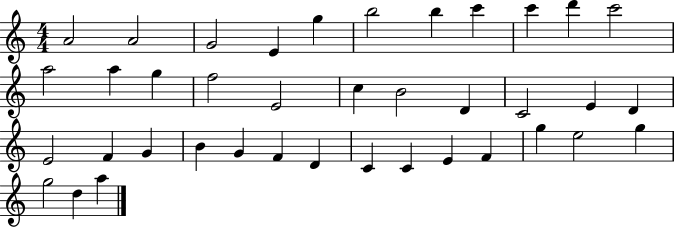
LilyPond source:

{
  \clef treble
  \numericTimeSignature
  \time 4/4
  \key c \major
  a'2 a'2 | g'2 e'4 g''4 | b''2 b''4 c'''4 | c'''4 d'''4 c'''2 | \break a''2 a''4 g''4 | f''2 e'2 | c''4 b'2 d'4 | c'2 e'4 d'4 | \break e'2 f'4 g'4 | b'4 g'4 f'4 d'4 | c'4 c'4 e'4 f'4 | g''4 e''2 g''4 | \break g''2 d''4 a''4 | \bar "|."
}